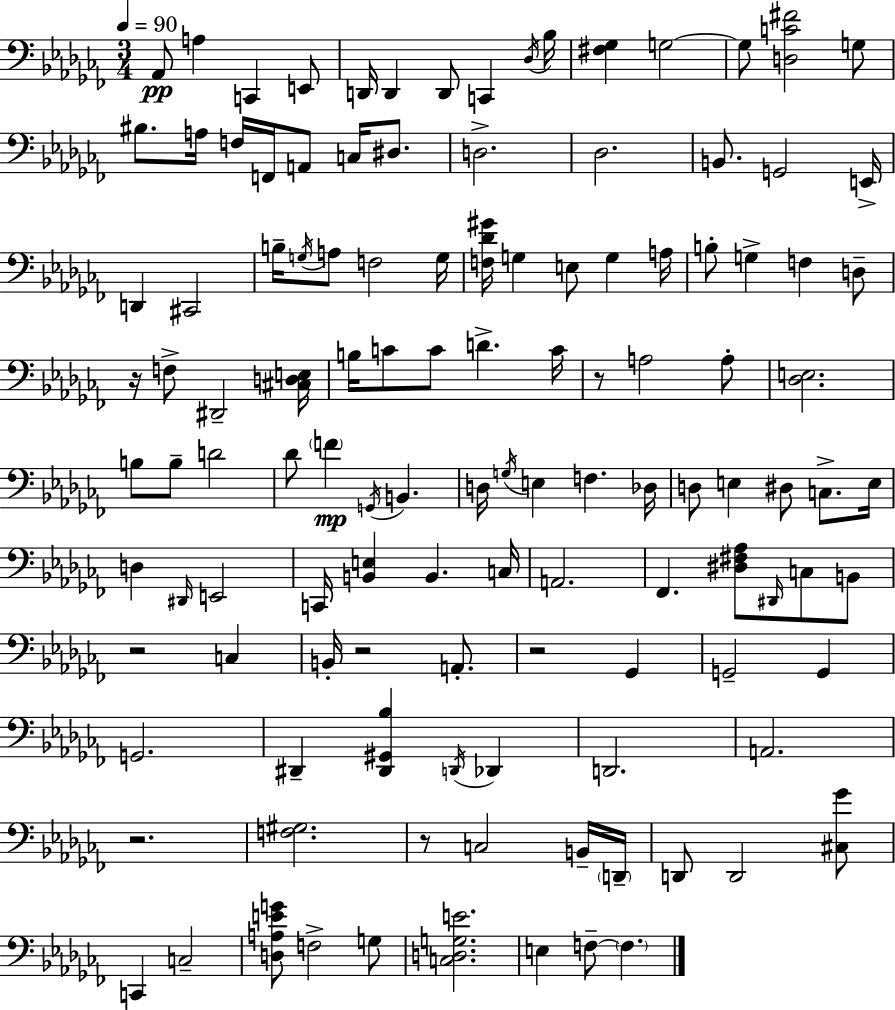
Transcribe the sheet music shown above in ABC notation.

X:1
T:
M:3/4
L:1/8
Q:1/4=90
K:Abm clef=bass
!pp!A,, =A,2 =C,,2 =E,, | =D,,/2 =D,,2 =D,, =C,,2 {/_D,/2} B,/2 | [^F,G,]2 =G,4- | =G, [=D,=C^F]4 =G, |
^B,3/2 =A,/2 =F,/2 =F,,/2 =A,, =C,/2 ^D,3/2 | !accent!=D,6 | D,6 | =B,,3/2 =G,,4 !accent!=E,,/2 |
=D,,2 ^C,,4 | !tenuto!=B,/2 {/=G,/2} =A, =F,4 =G,/2 | [=F,D^G]/2 =G,2 =E, =G,2 =A,/2 | .=B, !accent!=G,2 =F,2 !tenuto!=D, |
z/2 !accent!=F, !tenuto!^D,,4 [^C,=D,=E,]/2 | =B,/2 =C =C !accent!=D3 =C/2 | z =A,4 .=A, | [D,=E,]6 |
=B, !tenuto!=B, =D4 | D !mp!=F2 {/=G,,/2} =B,,3 | =D,/2 {/=G,/2} =E,2 =F,3 _D,/2 | =D, =E,2 ^D, !accent!=C,3/2 =E,/2 |
=D,2 {^D,,/2} =E,,4 | =C,,/2 [=B,,=E,]2 =B,,3 =C,/2 | =A,,6 | F,,3 [^D,^F,A,] {^D,,/2} =C, =B,, |
z4 =C,2 | .=B,,/2 z4 .=A,,3/2 | z4 G,,2 | !tenuto!=G,,4 =G,,2 |
=G,,6 | !tenuto!^D,,2 [^D,,^G,,B,]2 {/=D,,/2} _D,,2 | =D,,6 | =A,,6 |
z6 | [=F,^G,]6 | z =C,4 !tenuto!=B,,/2 !tenuto!=D,,/2 | =D,, =D,,4 [^C,G] |
=C,,2 !tenuto!=C,4 | [=D,=A,=E=G] !accent!=F,4 =G, | [=C,=D,=G,=E]6 | =E,2 !tenuto!=F,- =F,3 |]